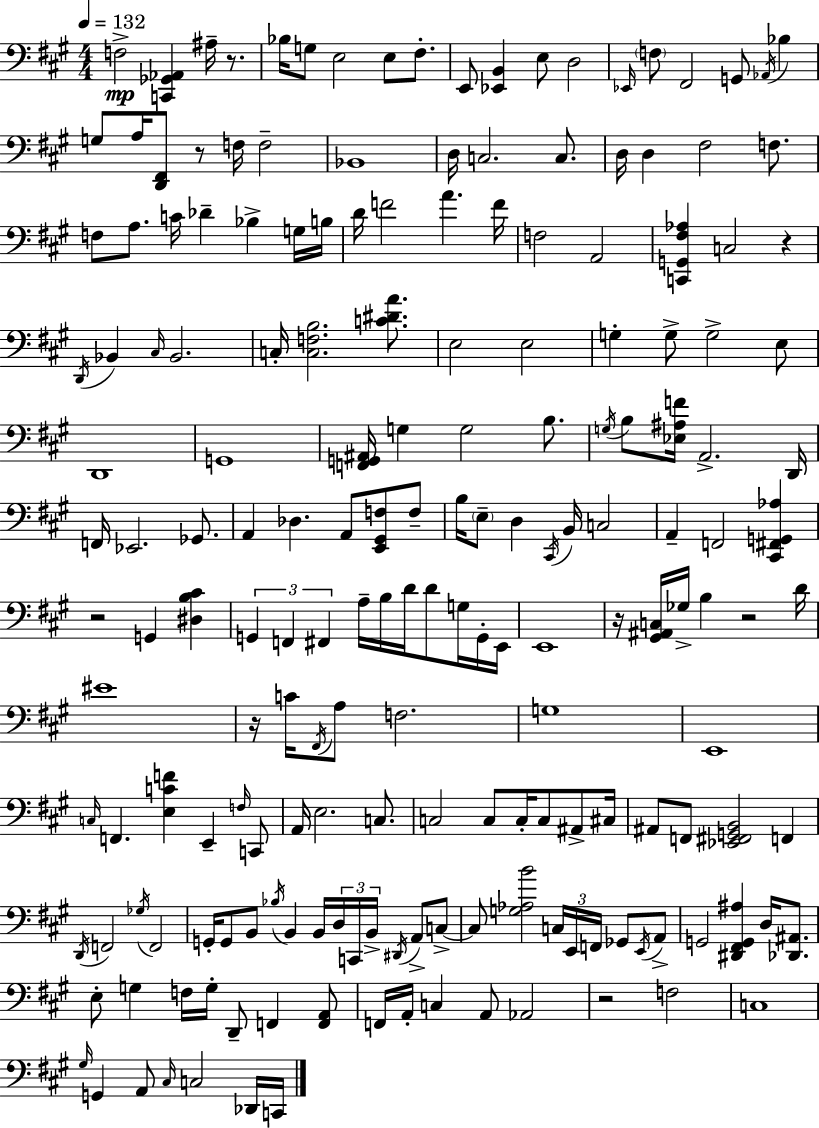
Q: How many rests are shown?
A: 8